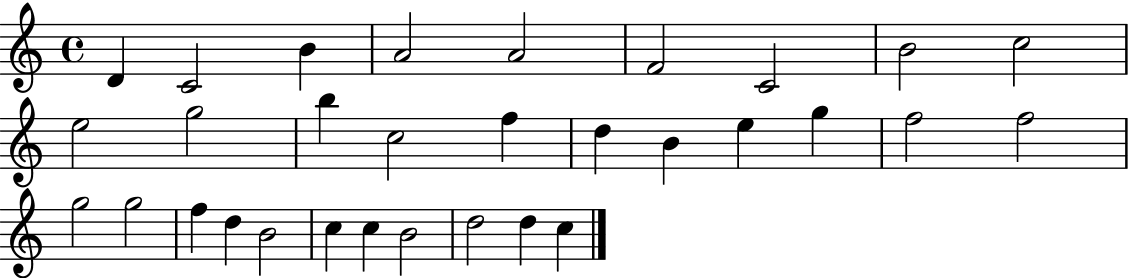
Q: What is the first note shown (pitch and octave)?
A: D4